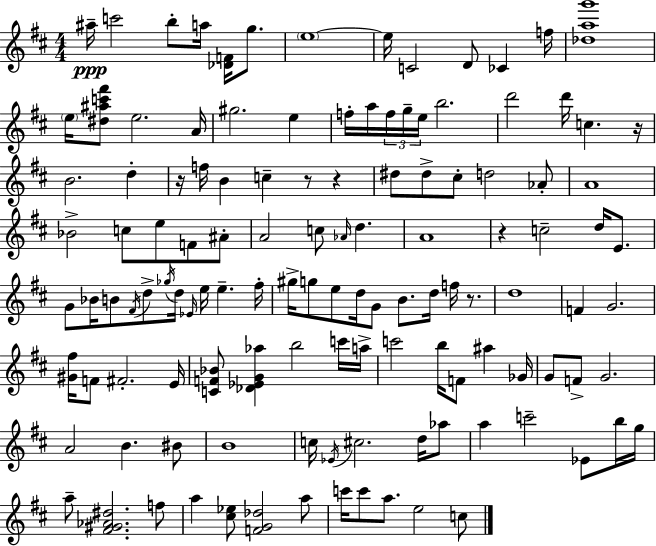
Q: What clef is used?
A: treble